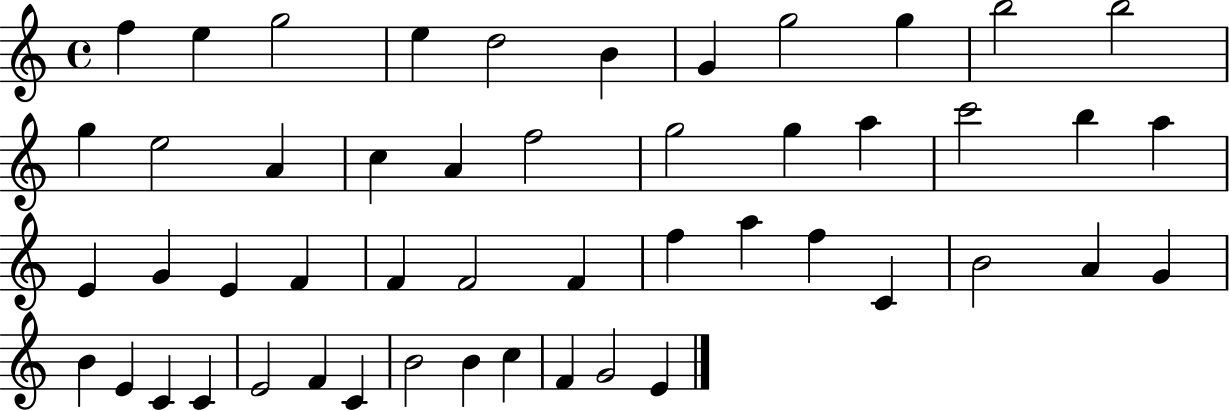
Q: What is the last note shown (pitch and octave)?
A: E4